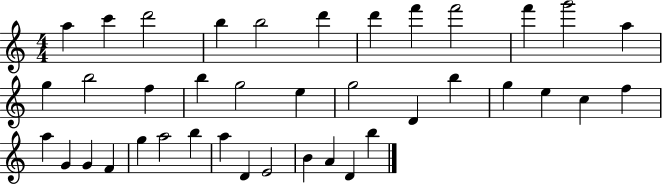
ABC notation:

X:1
T:
M:4/4
L:1/8
K:C
a2 c'2 d'4 | b2 b4 d'2 | d'2 f'2 f'4 | f'2 g'4 a2 |
g2 b4 f2 | b2 g4 e2 | g4 D2 b2 | g2 e2 c2 f2 |
a2 G2 G2 F2 | g2 a4 b2 | a2 D2 E4 | B2 A2 D2 b2 |]